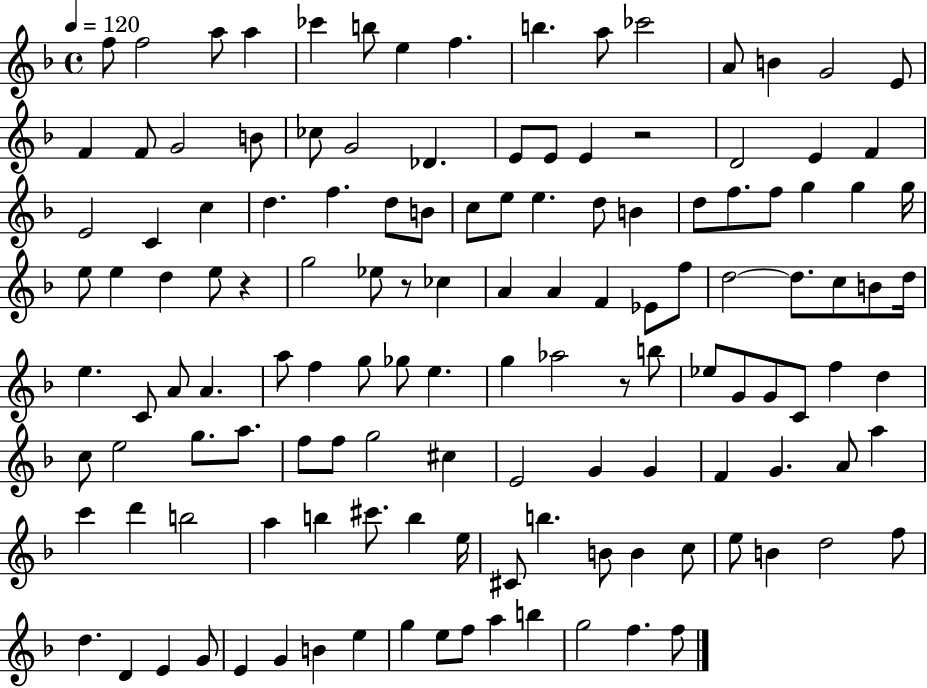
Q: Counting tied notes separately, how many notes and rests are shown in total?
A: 133